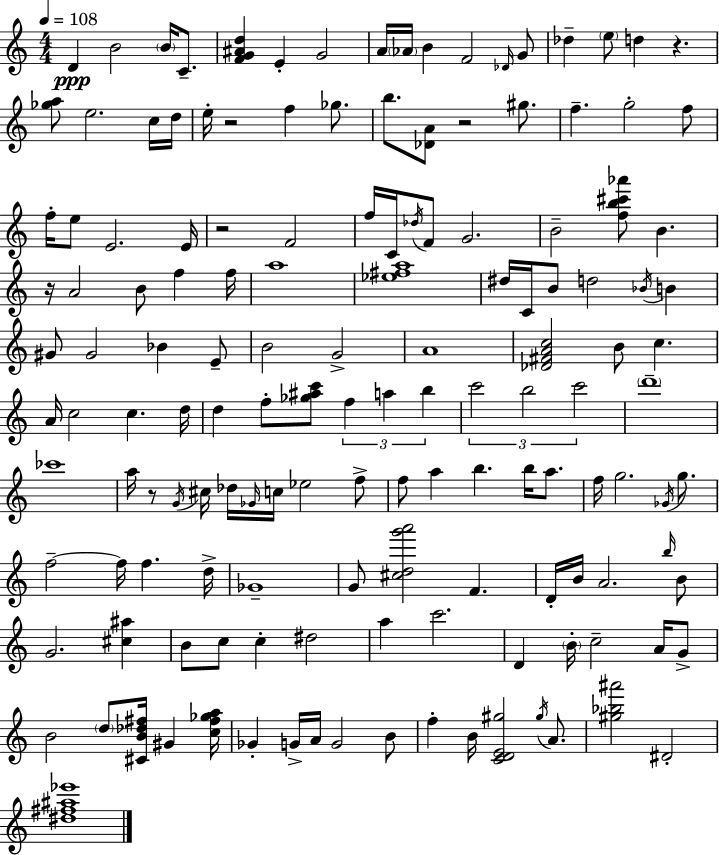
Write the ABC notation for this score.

X:1
T:
M:4/4
L:1/8
Q:1/4=108
K:Am
!ppp!D2 B4 B/2 !tenuto!C3/2 | [FG^Ad]2 .E2 G4 | A/2 _A/2 B2 F4 {_D/2} G | !tenuto!_d2 e =d2 z3 |
[_ga] e6 c/2 d/2 | .e/2 z4 f2 _g3/2 | b3/2 [_DA] z4 ^g3/2 | !tenuto!f3 .g4 f |
.f/2 e E6 E/2 | z4 F4 | f/2 C/2 {/_d/2} F G6 | !tenuto!B4 [fb^c'_a'] B3 |
z/2 A4 B f2 f/2 | a8 | [_e^fa]8 | ^d/2 C/2 B =d4 {/_B/2} =B2 |
^G ^G4 _B2 !tenuto!E | B4 !accent!G4 | A8 | [_D^FAc]4 B c3 |
A/2 c4 c3 d/2 | d2 .f [_g^ac'] (3f2 =a2 b2 | (3c'4 b4 c'4 | !tenuto!d'8 |
_c'8 | a/2 z {/G/2} ^c/2 _d/2 {_G/2} =c/2 _e4 !accent!f | f a2 b3 b/2 a3/2 | f/2 g6 {/_G/2} =g3/2 |
!tenuto!f4- f/2 f3 !accent!d/2 | !tenuto!_G8 | G [^cdg'a']4 F3 | .D/2 B/2 A6 {b/2} B |
G6 [^c^a]2 | B c .c2 ^d4 | a2 c'6 | D2 .B/2 !tenuto!c4 A/2 !accent!G |
B4 d [^CB_d^f]/2 ^G2 [=c^f_ga]/2 | ._G2 !accent!=G/2 A/2 =G4 B | .f2 B/2 [CDE^g]4 {/^g/2} A3/2 | [^g_b^a']4 .^D4 |
[^d^f^a_e']8 |]